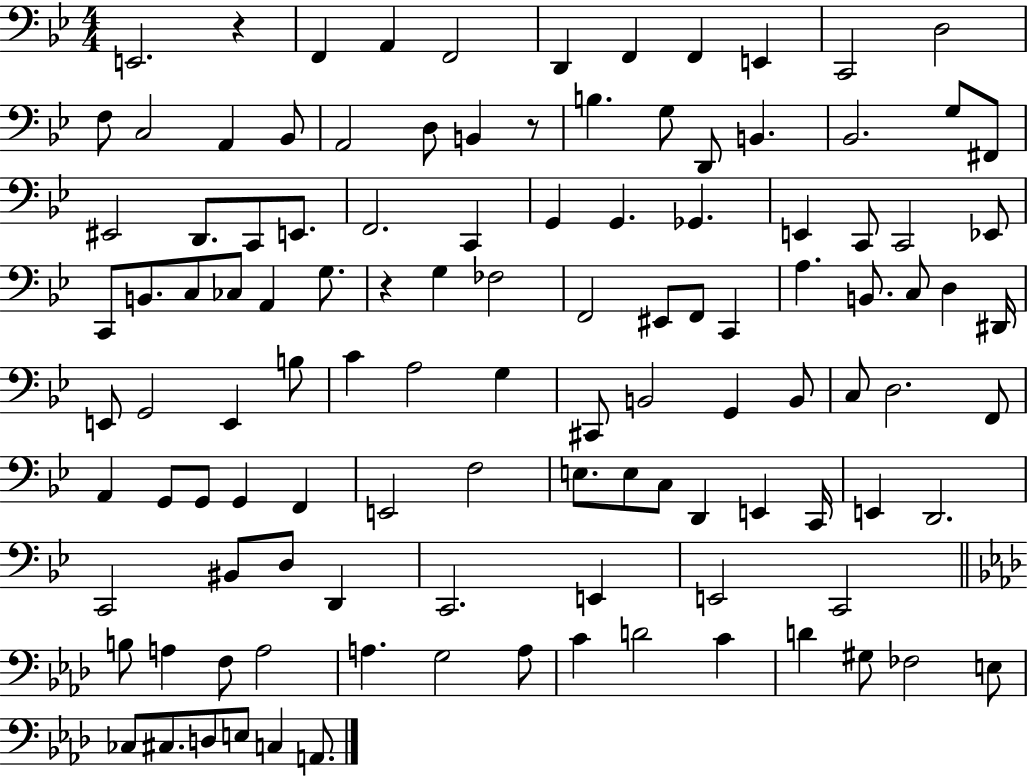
E2/h. R/q F2/q A2/q F2/h D2/q F2/q F2/q E2/q C2/h D3/h F3/e C3/h A2/q Bb2/e A2/h D3/e B2/q R/e B3/q. G3/e D2/e B2/q. Bb2/h. G3/e F#2/e E#2/h D2/e. C2/e E2/e. F2/h. C2/q G2/q G2/q. Gb2/q. E2/q C2/e C2/h Eb2/e C2/e B2/e. C3/e Cb3/e A2/q G3/e. R/q G3/q Fb3/h F2/h E#2/e F2/e C2/q A3/q. B2/e. C3/e D3/q D#2/s E2/e G2/h E2/q B3/e C4/q A3/h G3/q C#2/e B2/h G2/q B2/e C3/e D3/h. F2/e A2/q G2/e G2/e G2/q F2/q E2/h F3/h E3/e. E3/e C3/e D2/q E2/q C2/s E2/q D2/h. C2/h B#2/e D3/e D2/q C2/h. E2/q E2/h C2/h B3/e A3/q F3/e A3/h A3/q. G3/h A3/e C4/q D4/h C4/q D4/q G#3/e Fb3/h E3/e Cb3/e C#3/e. D3/e E3/e C3/q A2/e.